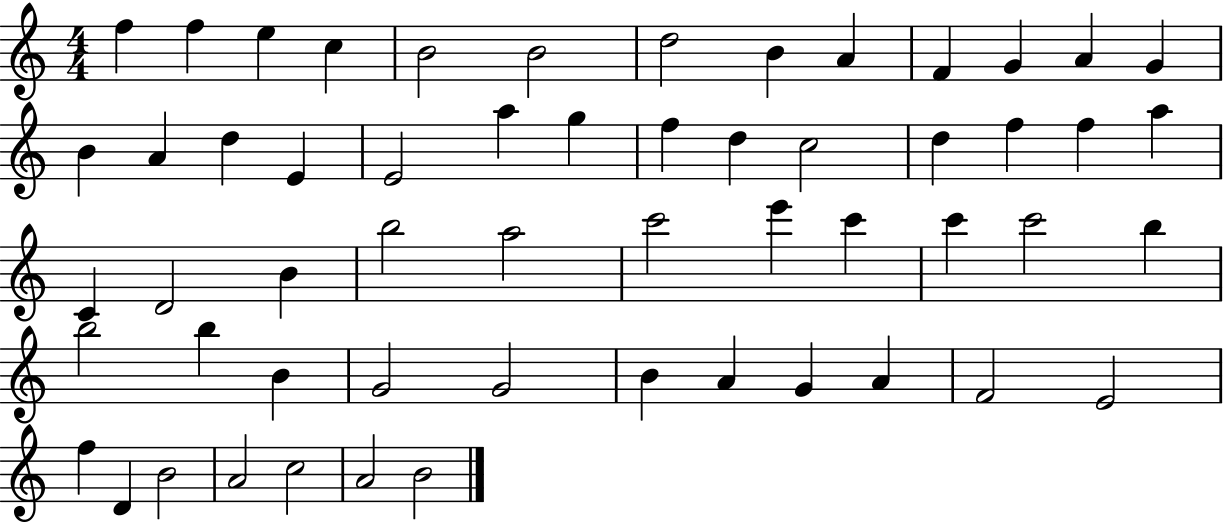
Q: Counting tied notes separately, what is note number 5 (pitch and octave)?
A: B4